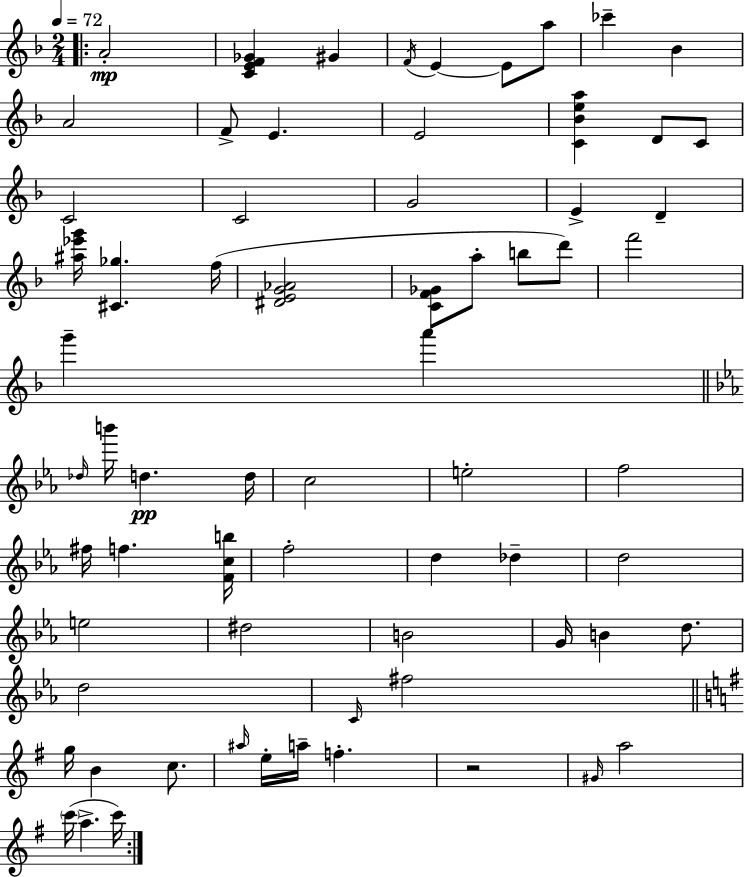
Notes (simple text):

A4/h [C4,E4,F4,Gb4]/q G#4/q {F4/s} E4/q E4/e A5/e Cb6/q Bb4/q A4/h F4/e E4/q. E4/h [C4,Bb4,E5,A5]/q D4/e C4/e C4/h C4/h G4/h E4/q D4/q [A#5,Eb6,G6]/s [C#4,Gb5]/q. F5/s [D#4,E4,G4,Ab4]/h [C4,F4,Gb4]/e A5/e B5/e D6/e F6/h G6/q A6/q {Db5/s} B6/s D5/q. D5/s C5/h E5/h F5/h F#5/s F5/q. [F4,C5,B5]/s F5/h D5/q Db5/q D5/h E5/h D#5/h B4/h G4/s B4/q D5/e. D5/h {C4/s} F#5/h G5/s B4/q C5/e. {A#5/s} E5/s A5/s F5/q. R/h {G#4/s} A5/h C6/s A5/q. C6/s